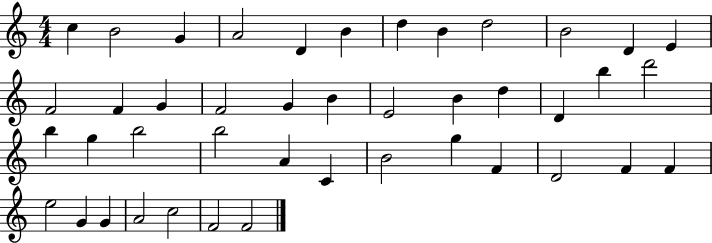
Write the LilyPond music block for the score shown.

{
  \clef treble
  \numericTimeSignature
  \time 4/4
  \key c \major
  c''4 b'2 g'4 | a'2 d'4 b'4 | d''4 b'4 d''2 | b'2 d'4 e'4 | \break f'2 f'4 g'4 | f'2 g'4 b'4 | e'2 b'4 d''4 | d'4 b''4 d'''2 | \break b''4 g''4 b''2 | b''2 a'4 c'4 | b'2 g''4 f'4 | d'2 f'4 f'4 | \break e''2 g'4 g'4 | a'2 c''2 | f'2 f'2 | \bar "|."
}